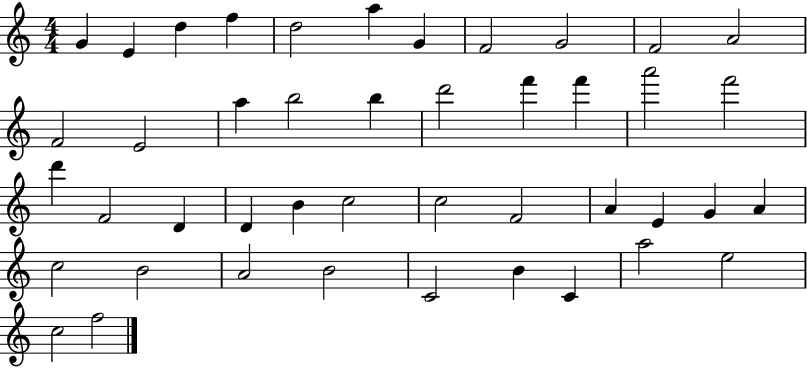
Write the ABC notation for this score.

X:1
T:
M:4/4
L:1/8
K:C
G2 E2 d2 f2 | d4 a2 G2 | F4 G4 | F4 A4 |
F4 E4 | a2 b4 b2 | d'4 f'2 f'2 | a'4 f'4 |
d'2 F4 D2 | D2 B2 c4 | c4 F4 | A2 E2 G2 A2 |
c4 B4 | A4 B4 | C4 B2 C2 | a4 e4 |
c4 f4 |]